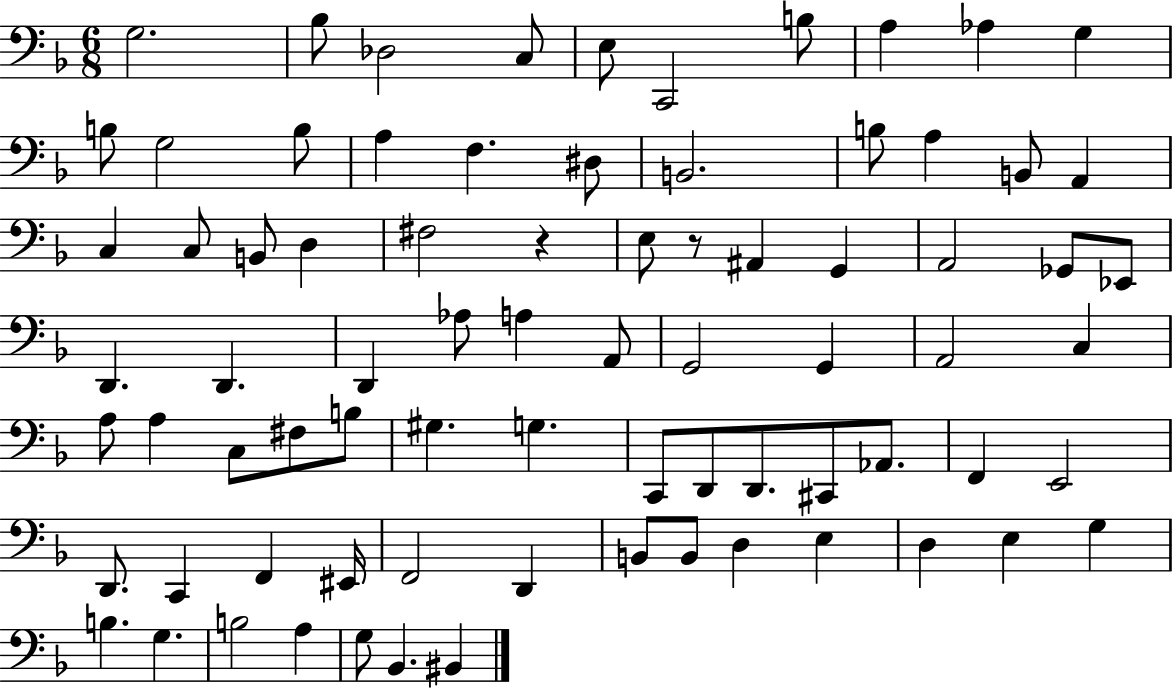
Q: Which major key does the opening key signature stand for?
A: F major